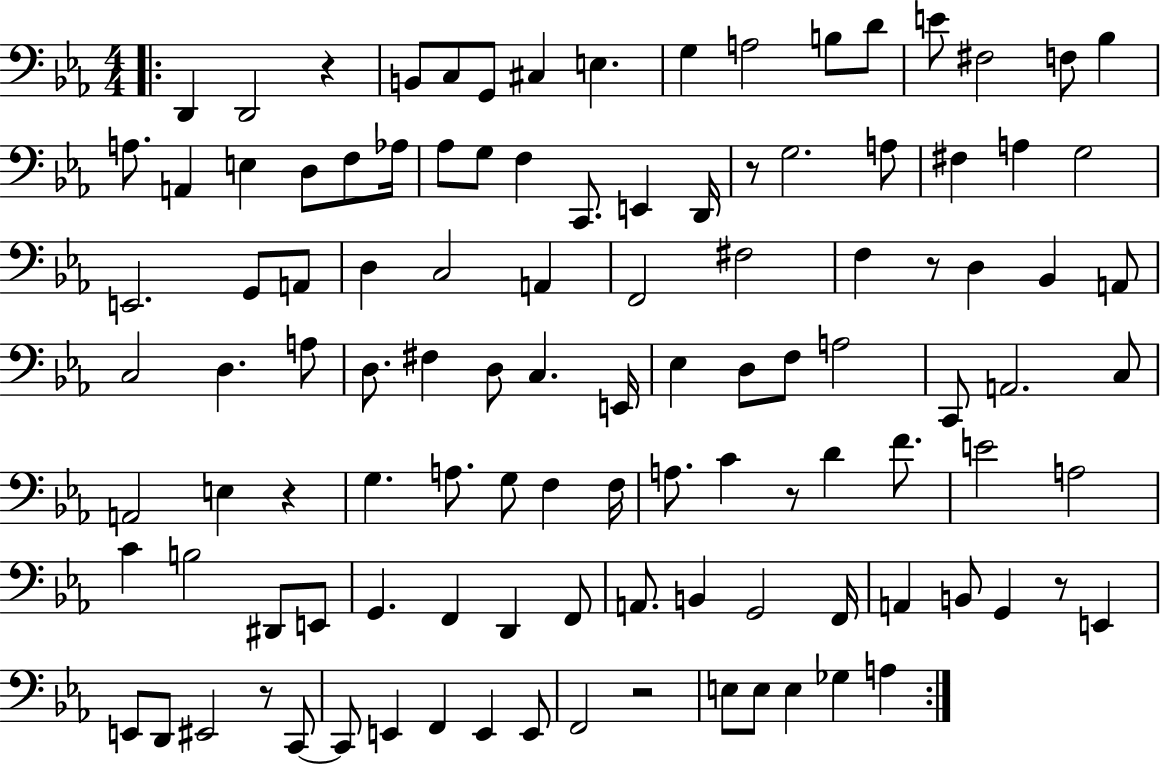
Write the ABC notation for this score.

X:1
T:
M:4/4
L:1/8
K:Eb clef=bass
|: D,,2 D,,4 z2 | =B,, C, G,, ^C,2 =E,3 | G,2 =A,4 =B, D | =E ^F,4 =F, B,2 |
=A,3/2 =A,,2 =E,2 D, F, _A,/2 | A, G, F,2 C,,3/2 =E,,2 D,,/2 | z G,6 =A, | ^F,2 =A,2 G,4 |
=E,,6 G,, =A,, | D,2 C,4 =A,,2 | F,,4 ^F,4 | F,2 z D,2 B,,2 =A,, |
C,4 D,3 =A, | D,3/2 ^F,2 D, C,3 =E,,/2 | E,2 D, F, =A,4 | C,, =A,,6 C, |
=A,,4 =E,2 z2 | G,3 =A,3/2 G, F,2 F,/2 | =A,3/2 C2 z D2 F3/2 | =E4 =A,4 |
C2 =B,4 ^D,, =E,, | G,,3 F,,2 D,,2 F,, | =A,,3/2 =B,,2 G,,4 F,,/2 | =A,,2 =B,, G,,2 z =E,,2 |
=E,, D,, ^E,,4 z C,,- | C,, =E,,2 F,,2 =E,,2 =E,, | F,,4 z4 | =E, =E, =E,2 _G,2 =A,2 :|